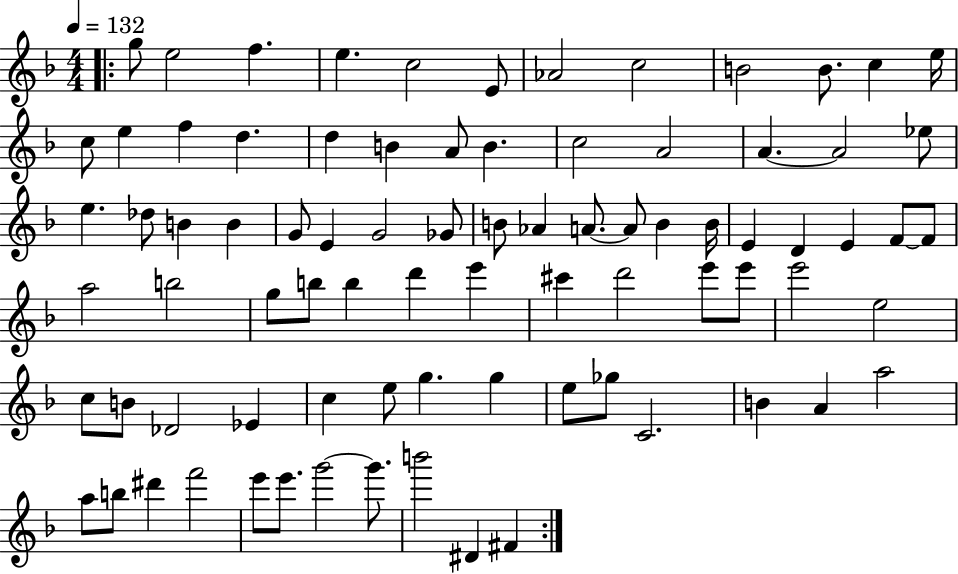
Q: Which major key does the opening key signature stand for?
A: F major